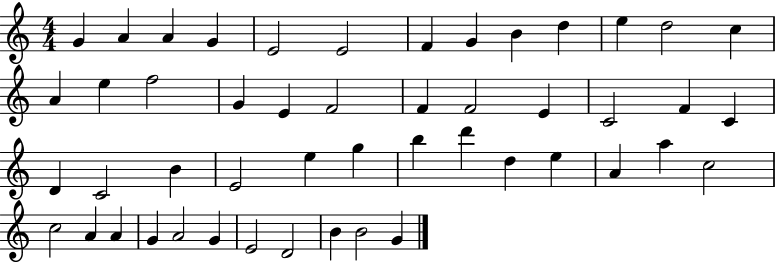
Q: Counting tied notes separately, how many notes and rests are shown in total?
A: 49